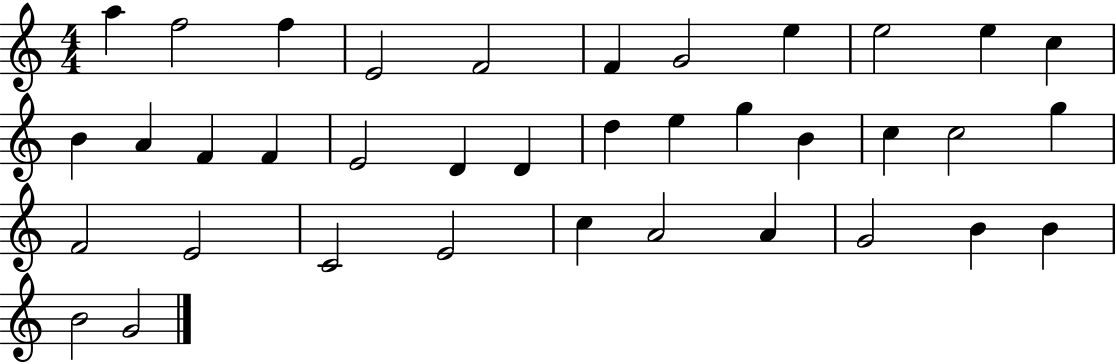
A5/q F5/h F5/q E4/h F4/h F4/q G4/h E5/q E5/h E5/q C5/q B4/q A4/q F4/q F4/q E4/h D4/q D4/q D5/q E5/q G5/q B4/q C5/q C5/h G5/q F4/h E4/h C4/h E4/h C5/q A4/h A4/q G4/h B4/q B4/q B4/h G4/h